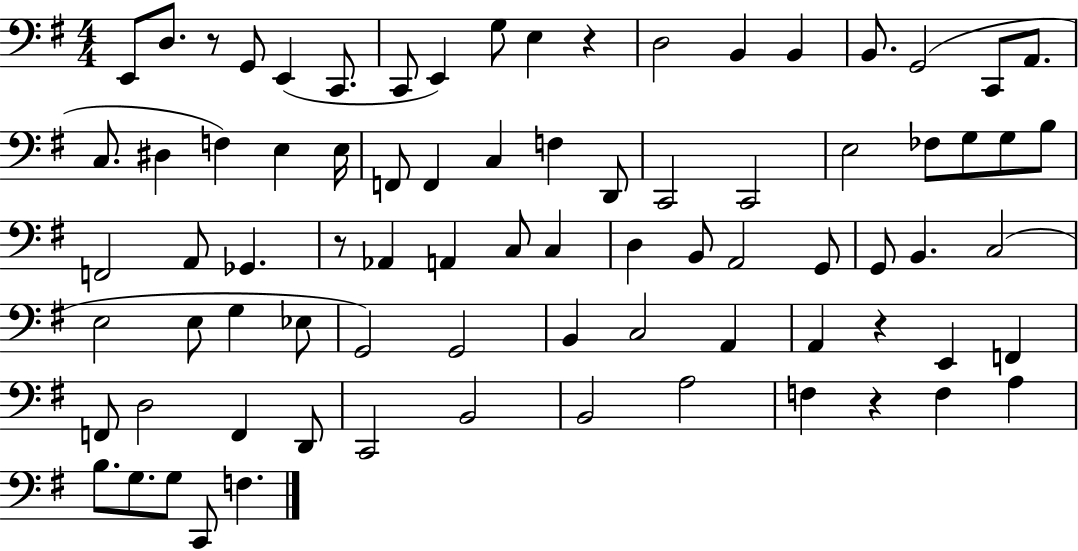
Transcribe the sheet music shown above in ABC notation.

X:1
T:
M:4/4
L:1/8
K:G clef=bass
E,, D,3/2 z G,, (E,,2 C,,3/2 | C,, E,,2) G, E,2 z2 | D,4 B,,2 B,,2 | B,,3/2 (G,,4 C,, A,,3/2 |
C,3/2 ^D,2 =F,2) E,2 E,/2 | =F,, =F,,2 C,2 =F,2 D,, | C,,4 C,,4 | E,4 _F, G, G, B, |
=F,,4 A,, _G,,3 | z _A,,2 =A,,2 C, C,2 | D,2 B,, A,,4 G,, | G,, B,,3 (C,4 |
E,4 E, G,2 _E, | G,,4) G,,4 | B,,2 C,4 A,,2 | A,,2 z2 E,,2 =F,,2 |
=F,, D,4 =F,,2 D,, | C,,4 B,,4 | B,,4 A,4 | =F,2 z2 =F,2 A,2 |
B,3/2 G,3/2 G, C,, =F,3 |]